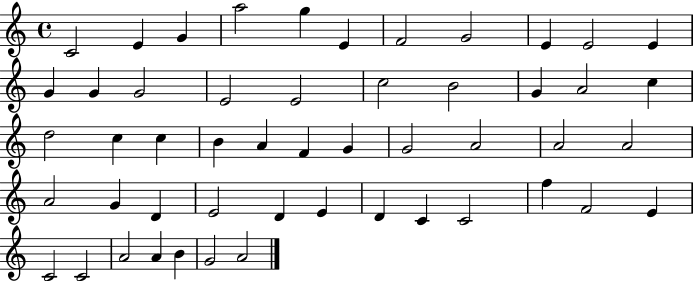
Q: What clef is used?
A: treble